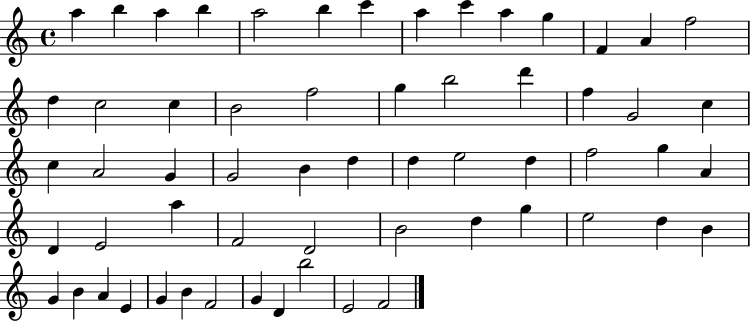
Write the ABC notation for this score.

X:1
T:
M:C
L:1/8
K:C
a2 b2 a2 b2 | a4 b2 c'2 | a2 c'2 a2 g2 | F2 A2 f4 |
d2 c4 c2 | B4 f4 | g2 b4 d'2 | f2 G4 c2 |
c2 A4 G2 | G4 B2 d2 | d2 e4 d2 | f4 g2 A2 |
D2 E4 a2 | F4 D4 | B4 d2 g2 | e4 d2 B2 |
G2 B2 A2 E2 | G2 B2 F4 | G2 D2 b4 | E4 F4 |]